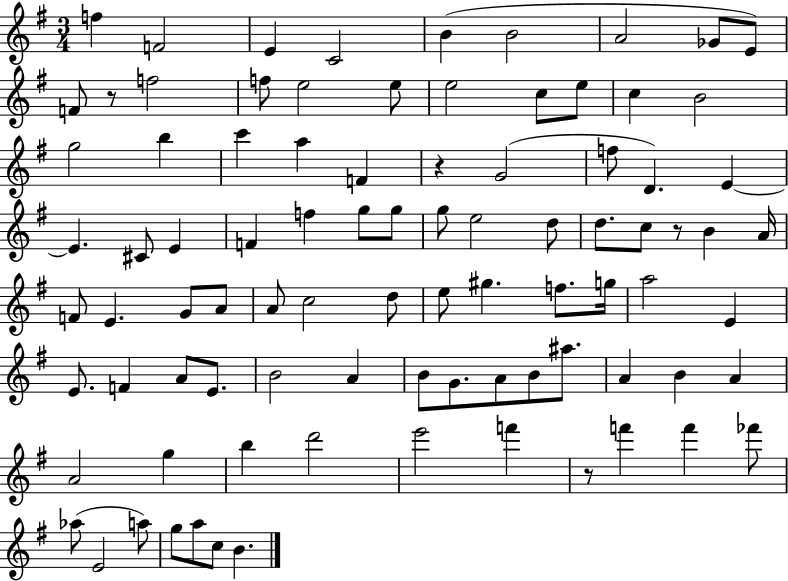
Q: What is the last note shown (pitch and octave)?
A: B4